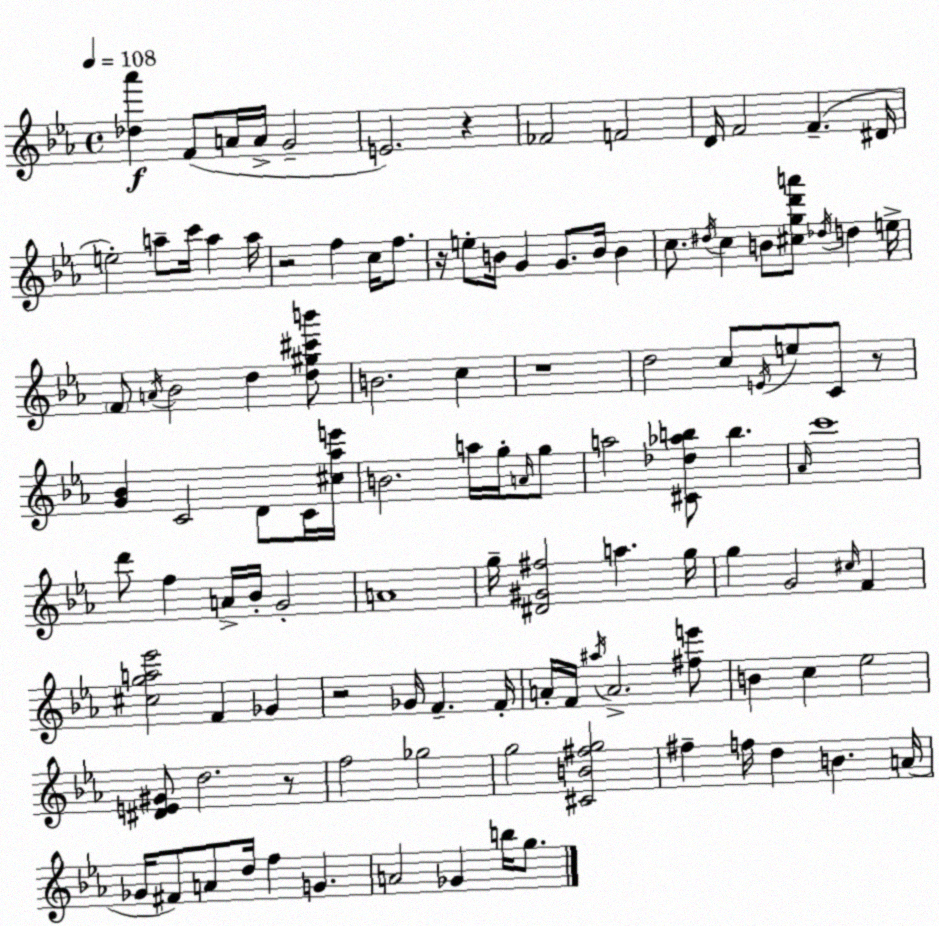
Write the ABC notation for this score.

X:1
T:
M:C
L:1/8
Q:1/4=108
K:Cm
!f![_da']2 (F =A/2 !accent!=A/2 !tenuto!G4 | =E6) z2 | _F4 =F4 | D/2 F4 (!tenuto!F3 ^D/2 |
.=e4) !tenuto!=a c'/2 =a2 =a/2 | z4 f2 c/2 f3/2 | z/2 .=e =B/2 G2 G3/2 =B/2 =B2 | c3/2 {/^d/2} c2 =B [^cg=d'=a'] {/_d/2} =d2 !accent!=e/2 |
F {/=A/2} B4 d2 [d^g^c'=b'] | =B6 c2 | z8 | d4 c {/=E/2} =e C z |
[GB]2 C4 D C/2 [^ca=e']/2 | =B6 =a/2 .g/2 {=A/2} g | =a4 [^C_d_a=b] =b3 | {A/2} c'8 |
d' f2 !accent!=A/2 .B/2 .G4 | =A8 | !tenuto!g/2 [^D^G^f]4 =a3 =g/2 | g2 G4 {^c/2} F2 |
[^cg=ae']4 F2 _G2 | z4 _G/2 !tenuto!F3 .F/2 | .=A/2 F/2 {/^a/2} !accent!=A6 [^f=e'] | =B2 c2 e4 |
[^D=E^G] =d6 z | f4 _g4 | g4 [^C=B^fg]4 | !tenuto!^f2 =f/2 d2 =B3 (=A/2 |
_G/2 ^F) =A d/2 =f2 =G3 | =A4 _G2 =b/2 =g3/2 |]